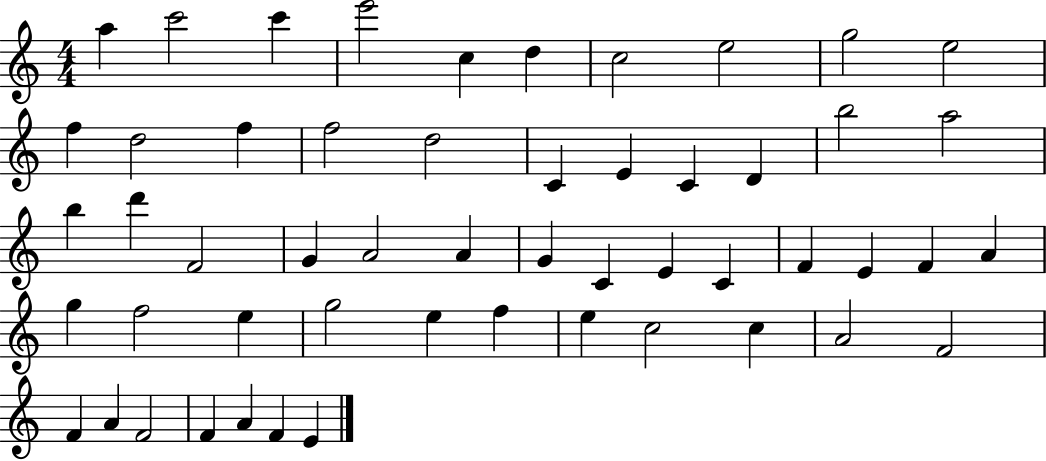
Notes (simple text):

A5/q C6/h C6/q E6/h C5/q D5/q C5/h E5/h G5/h E5/h F5/q D5/h F5/q F5/h D5/h C4/q E4/q C4/q D4/q B5/h A5/h B5/q D6/q F4/h G4/q A4/h A4/q G4/q C4/q E4/q C4/q F4/q E4/q F4/q A4/q G5/q F5/h E5/q G5/h E5/q F5/q E5/q C5/h C5/q A4/h F4/h F4/q A4/q F4/h F4/q A4/q F4/q E4/q